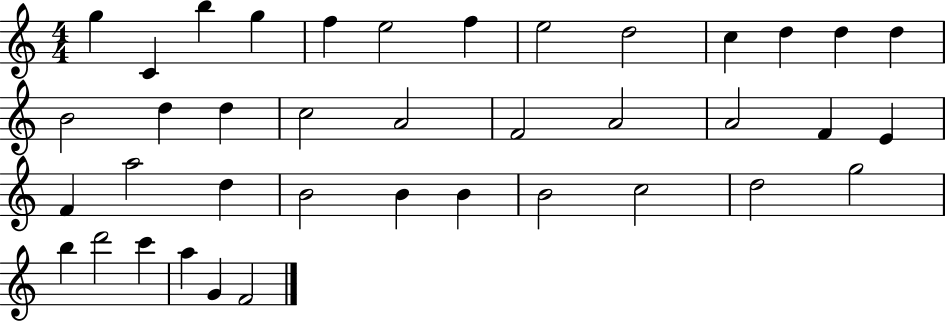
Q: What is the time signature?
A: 4/4